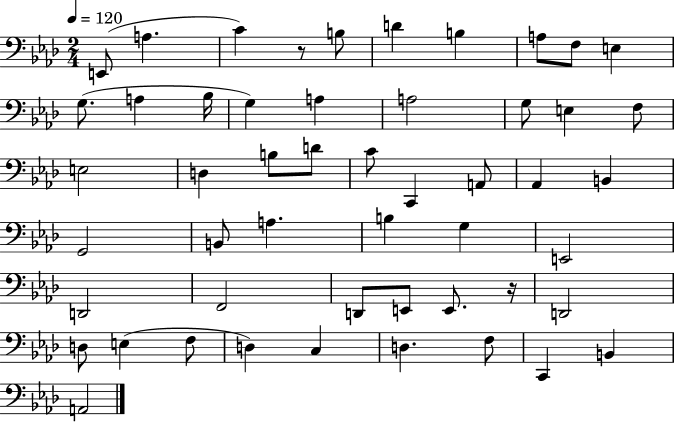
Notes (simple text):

E2/e A3/q. C4/q R/e B3/e D4/q B3/q A3/e F3/e E3/q G3/e. A3/q Bb3/s G3/q A3/q A3/h G3/e E3/q F3/e E3/h D3/q B3/e D4/e C4/e C2/q A2/e Ab2/q B2/q G2/h B2/e A3/q. B3/q G3/q E2/h D2/h F2/h D2/e E2/e E2/e. R/s D2/h D3/e E3/q F3/e D3/q C3/q D3/q. F3/e C2/q B2/q A2/h